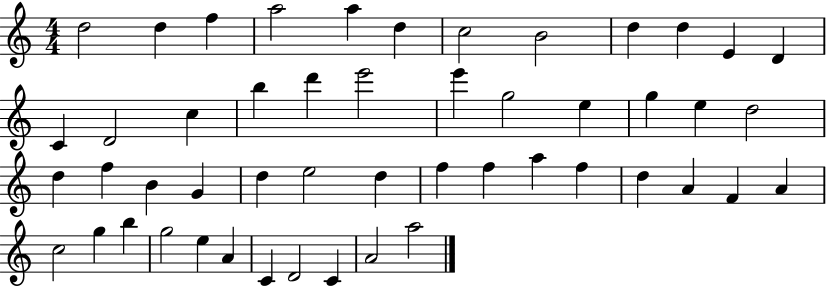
X:1
T:
M:4/4
L:1/8
K:C
d4 d2 f2 | a4 a2 d2 | c4 B4 | d2 d2 E2 D2 |
C2 D4 c2 | b2 d'2 e'4 | e'2 g4 e2 | g2 e2 d4 |
d2 f2 B2 G2 | d2 e4 d2 | f2 f2 a2 f2 | d2 A2 F2 A2 |
c4 g2 b2 | g4 e2 A2 | C2 D4 C2 | A4 a4 |]